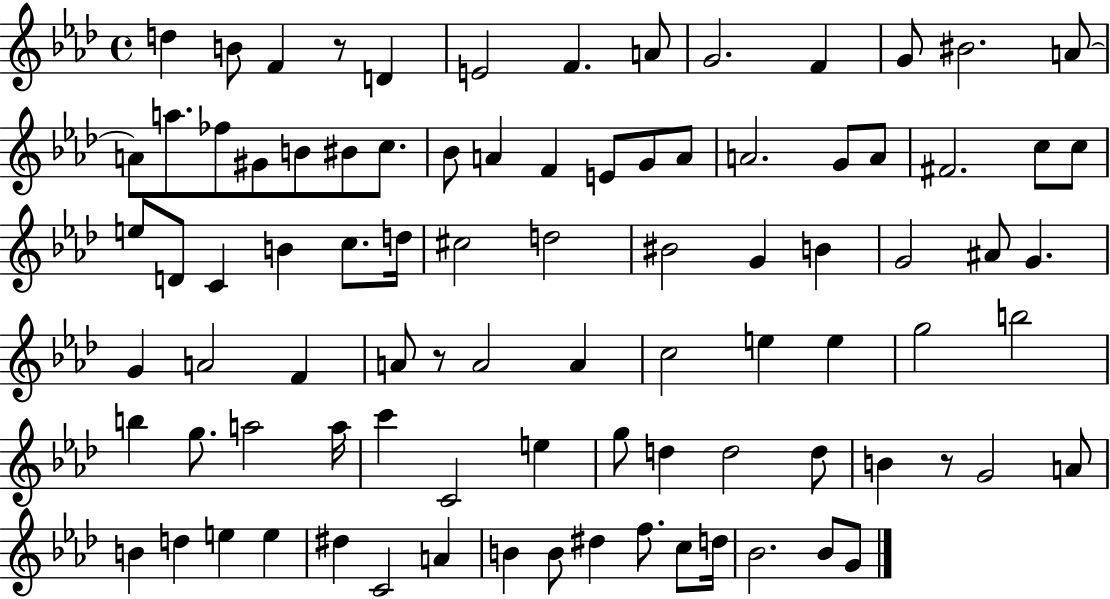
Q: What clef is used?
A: treble